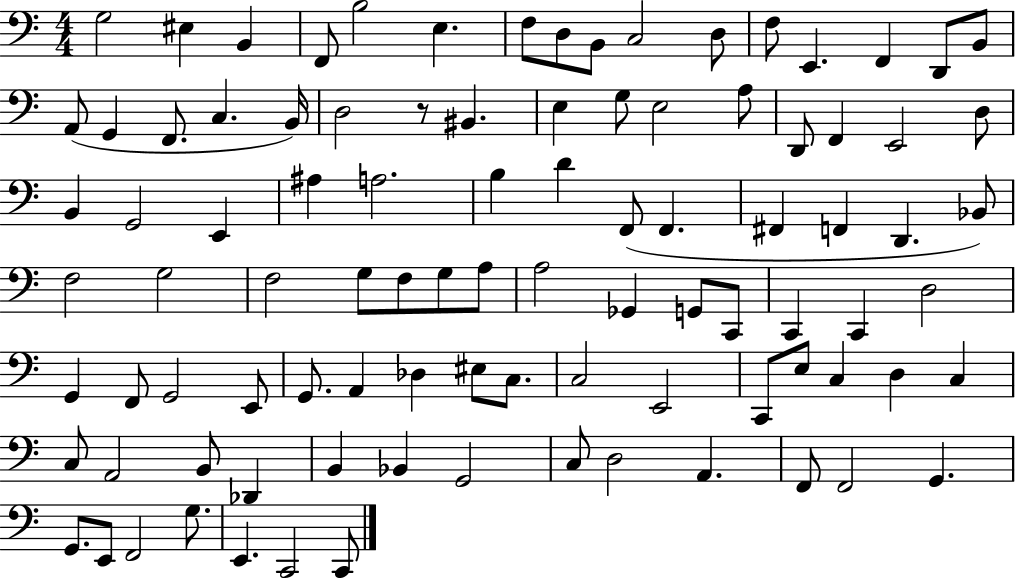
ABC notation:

X:1
T:
M:4/4
L:1/8
K:C clef=bass
G,4 ^E,2 B,,2 | F,, B,4 E,3 | F, D, B,, C,4 D, | F, E,,3 F,,2 D,, B,, |
(A,, G,,2 F,,3/2 C,3 B,,/2) | D,4 z ^B,,3 | E,2 G, E,4 A, | D,, F,,2 E,,4 D, |
B,,2 G,,4 E,,2 | ^A,2 =A,6 | B,2 D2 (F,, F,,3 | ^F,,2 =F,,2 D,,3 _B,,) |
F,4 G,4 | F,4 G, F, G, A, | A,4 _G,,2 =G,, C,, | C,,2 C,,2 D,4 |
G,,2 F,, G,,4 E,, | G,,3/2 A,,2 _D,2 ^E, C,3/2 | C,4 E,,4 | C,, E, C,2 D,2 C,2 |
C, A,,4 B,, _D,,2 | B,,2 _B,,2 G,,4 | C, D,4 A,,3 | F,, F,,4 G,,3 |
G,,3/2 E,, F,,4 G,3/2 | E,,3 C,,4 C,, |]